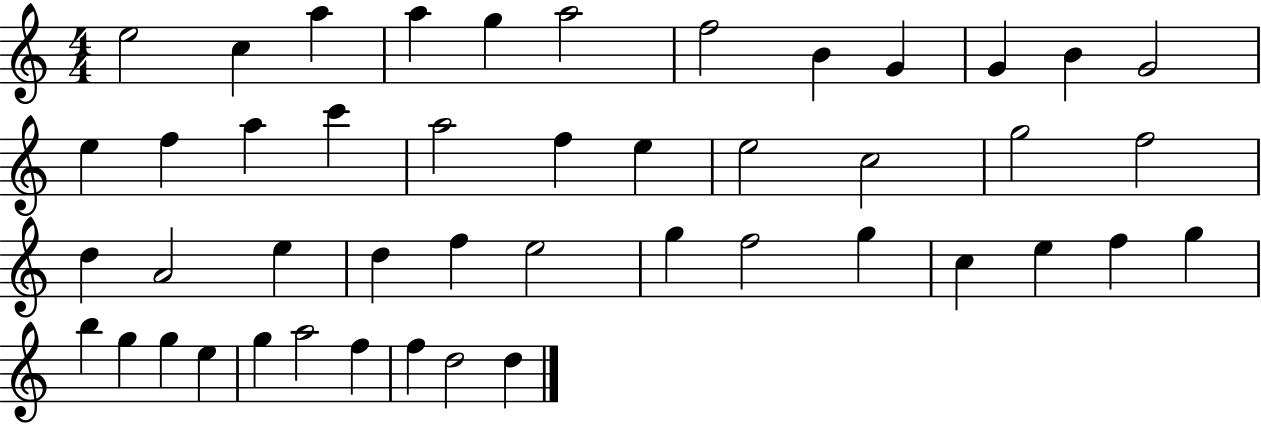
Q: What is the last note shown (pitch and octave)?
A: D5